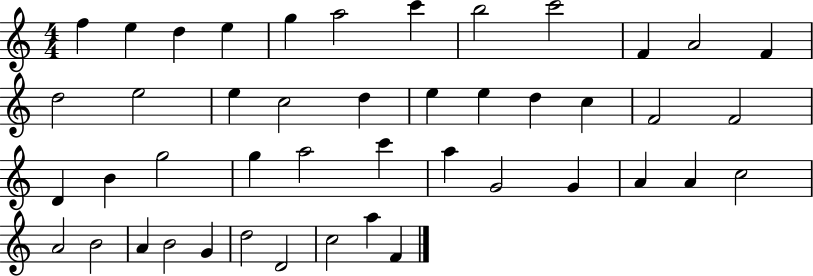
{
  \clef treble
  \numericTimeSignature
  \time 4/4
  \key c \major
  f''4 e''4 d''4 e''4 | g''4 a''2 c'''4 | b''2 c'''2 | f'4 a'2 f'4 | \break d''2 e''2 | e''4 c''2 d''4 | e''4 e''4 d''4 c''4 | f'2 f'2 | \break d'4 b'4 g''2 | g''4 a''2 c'''4 | a''4 g'2 g'4 | a'4 a'4 c''2 | \break a'2 b'2 | a'4 b'2 g'4 | d''2 d'2 | c''2 a''4 f'4 | \break \bar "|."
}